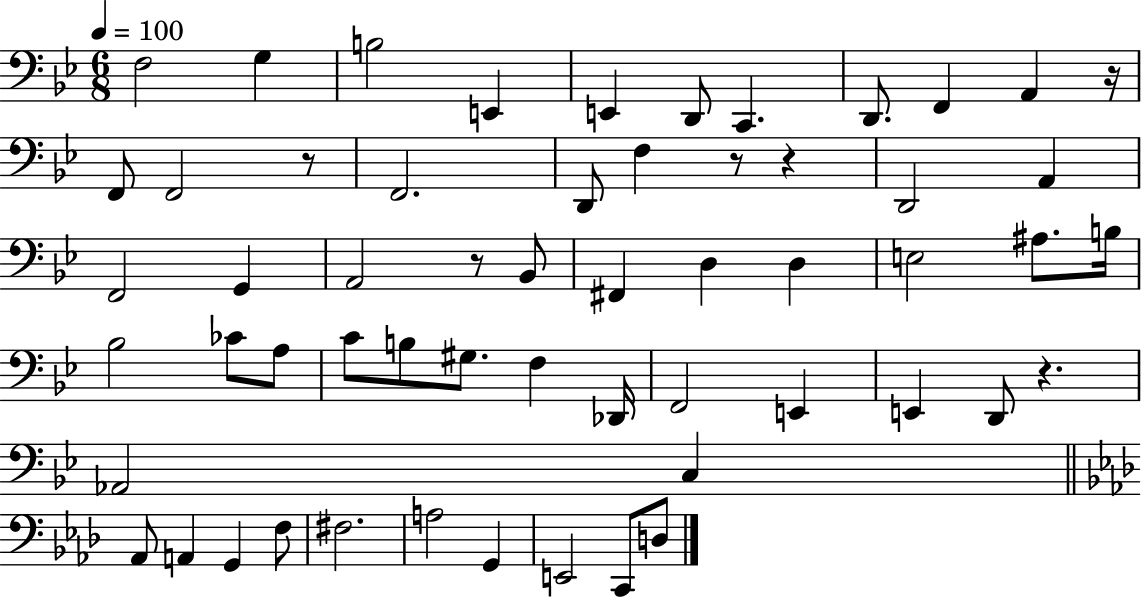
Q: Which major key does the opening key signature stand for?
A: Bb major